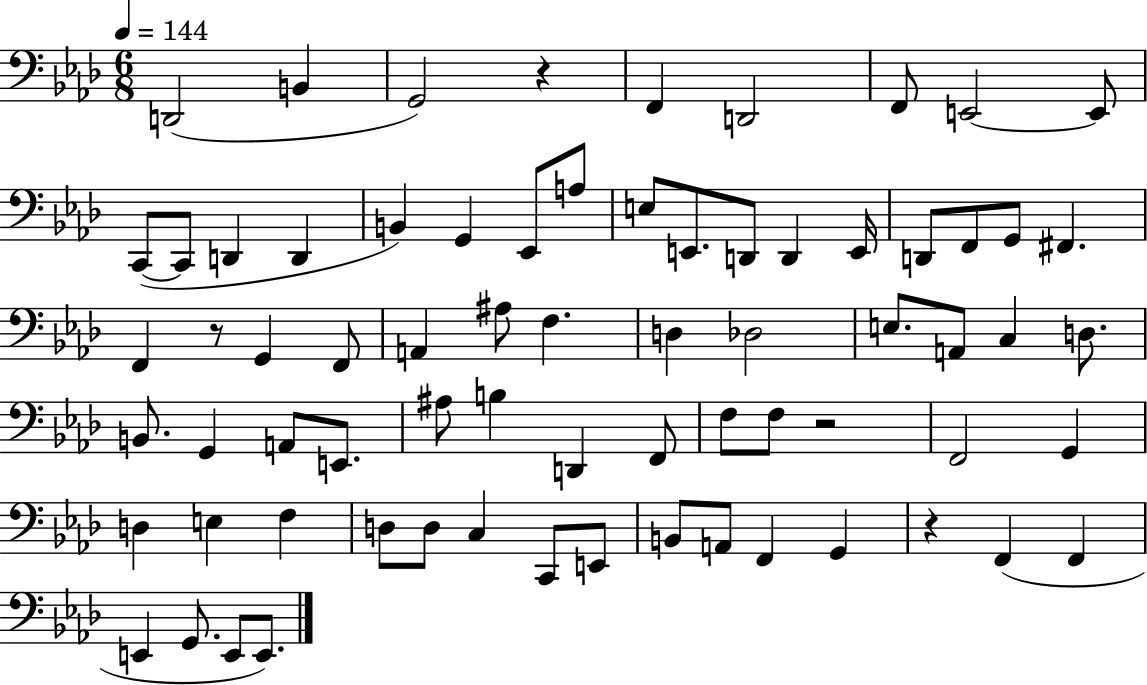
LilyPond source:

{
  \clef bass
  \numericTimeSignature
  \time 6/8
  \key aes \major
  \tempo 4 = 144
  d,2( b,4 | g,2) r4 | f,4 d,2 | f,8 e,2~ e,8 | \break c,8~( c,8 d,4 d,4 | b,4) g,4 ees,8 a8 | e8 e,8. d,8 d,4 e,16 | d,8 f,8 g,8 fis,4. | \break f,4 r8 g,4 f,8 | a,4 ais8 f4. | d4 des2 | e8. a,8 c4 d8. | \break b,8. g,4 a,8 e,8. | ais8 b4 d,4 f,8 | f8 f8 r2 | f,2 g,4 | \break d4 e4 f4 | d8 d8 c4 c,8 e,8 | b,8 a,8 f,4 g,4 | r4 f,4( f,4 | \break e,4 g,8. e,8 e,8.) | \bar "|."
}